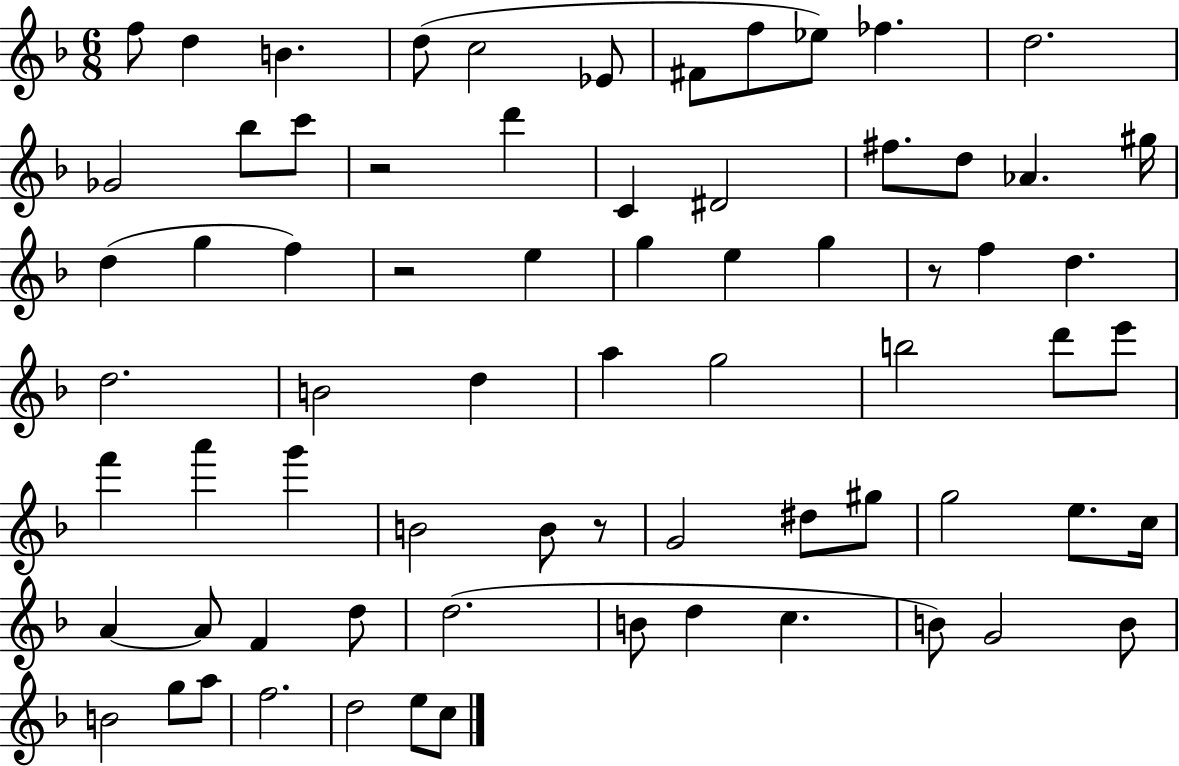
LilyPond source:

{
  \clef treble
  \numericTimeSignature
  \time 6/8
  \key f \major
  f''8 d''4 b'4. | d''8( c''2 ees'8 | fis'8 f''8 ees''8) fes''4. | d''2. | \break ges'2 bes''8 c'''8 | r2 d'''4 | c'4 dis'2 | fis''8. d''8 aes'4. gis''16 | \break d''4( g''4 f''4) | r2 e''4 | g''4 e''4 g''4 | r8 f''4 d''4. | \break d''2. | b'2 d''4 | a''4 g''2 | b''2 d'''8 e'''8 | \break f'''4 a'''4 g'''4 | b'2 b'8 r8 | g'2 dis''8 gis''8 | g''2 e''8. c''16 | \break a'4~ a'8 f'4 d''8 | d''2.( | b'8 d''4 c''4. | b'8) g'2 b'8 | \break b'2 g''8 a''8 | f''2. | d''2 e''8 c''8 | \bar "|."
}